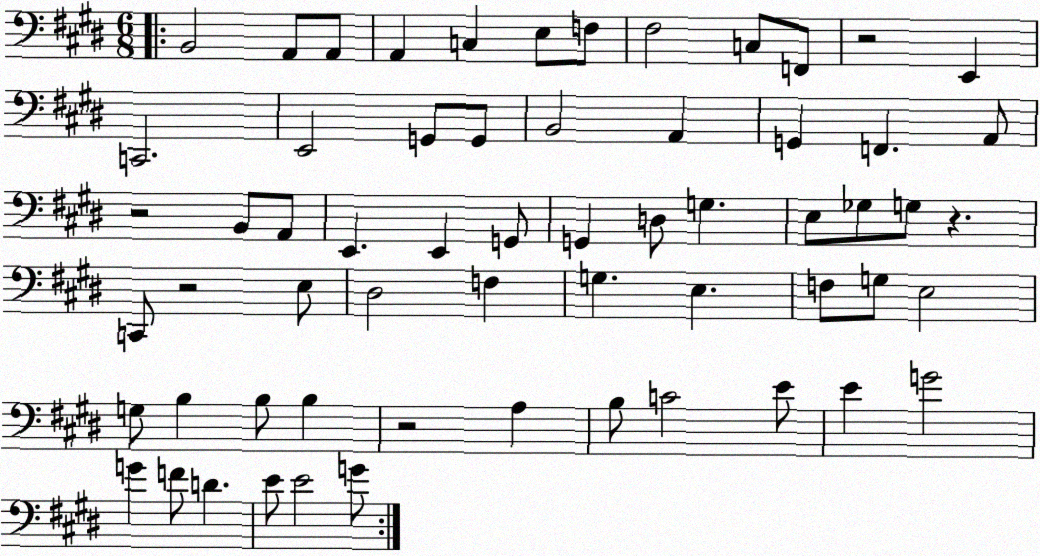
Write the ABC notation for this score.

X:1
T:
M:6/8
L:1/8
K:E clef=bass
|: B,,4 A,, A,, | A,,2 =C,2 E, =F, | F,4 =C, =F,, | z4 E,,2 |
=C,,6 | E,,4 =G,, =G,, | B,,4 A,,2 | =G,,2 =F,,3 A,, |
z4 B,, A,, | E,,3 E,,2 =G,, | =G,,2 =D, =G,3 | E, _G, =G, z3 |
=C,, z4 E, | D,4 =F,2 | =G,3 E,3 | =F, =G, E,4 |
=G, B,2 B, B,2 | z4 A,2 | B, =C4 E | E2 =G4 |
=G2 =F =D3 | E E4 =G :|